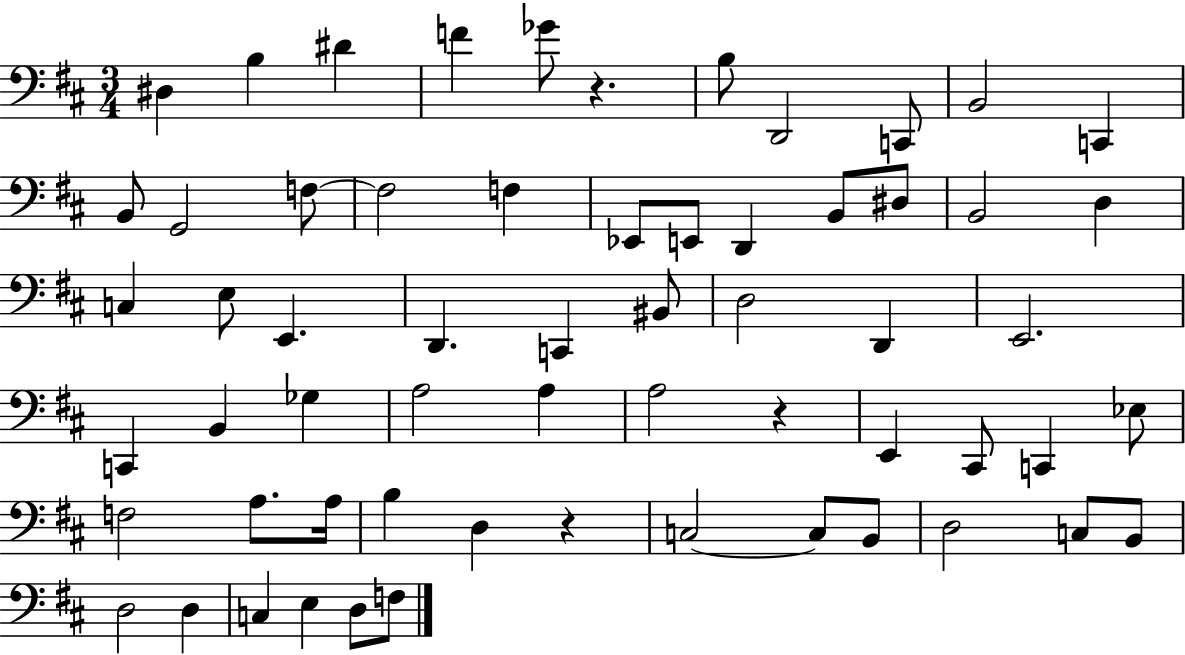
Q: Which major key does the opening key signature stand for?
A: D major